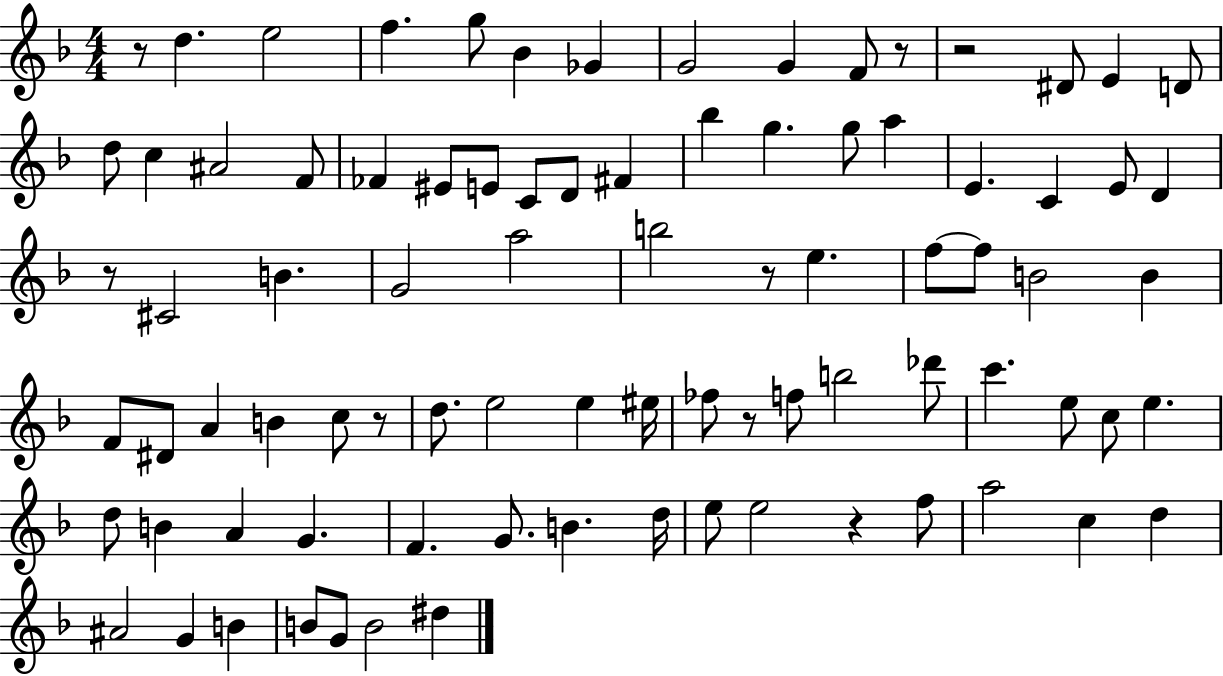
X:1
T:
M:4/4
L:1/8
K:F
z d3 e4 | f3 g B2 _G2 | G4 G2 F z | z4 ^D E2 =D |
d c2 ^A4 F | _F2 ^E =E C D ^F2 | b2 g3 g a2 | E3 C2 E D2 |
z ^C4 =B3 | G4 a4 | =b4 z e3 | f- f =B4 =B2 |
F ^D A2 =B2 c z | d3/2 e4 e2 ^e/2 | _f z =f =b4 _d' | c'3 e c e3 |
d =B2 A2 G3 | F3 G3/2 =B3 d/2 | e e4 z2 f | a4 c2 d2 |
^A4 G2 =B2 | =B G =B4 ^d2 |]